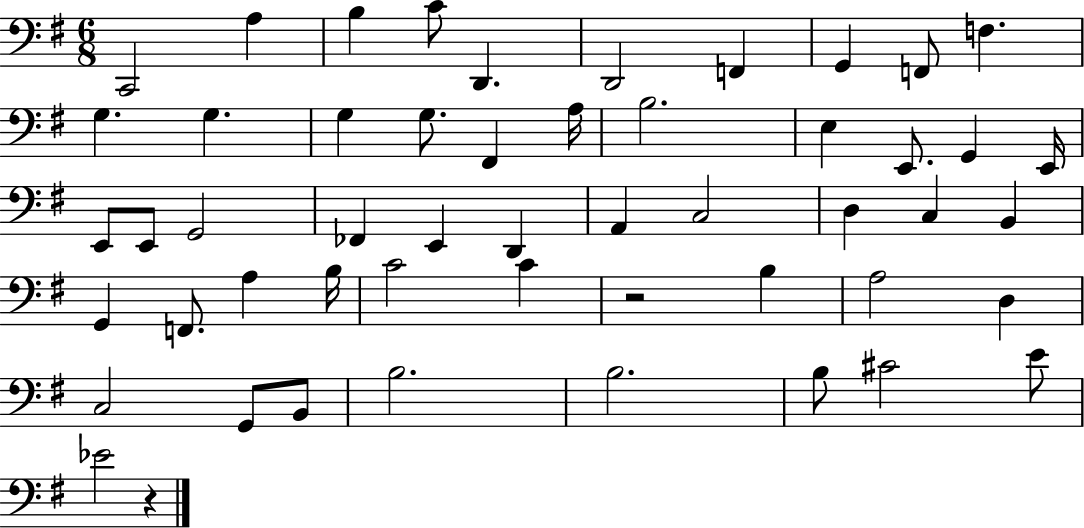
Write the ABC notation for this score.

X:1
T:
M:6/8
L:1/8
K:G clef=bass
C,,4 A,2 | B,2 C D,,3 | D,,4 =F,,2 | G,,2 =F,, =F,3 |
G,3 G,3 | G,2 G,3/2 F,,2 A,/2 | B,6 | E,2 E,,3/2 G,,2 E,,/2 |
E,, E,, G,,4 | _F,,2 E,,2 D,,2 | A,,2 C,4 | D,2 C,2 B,,2 |
G,,2 =F,,3/2 A,2 B,/2 | C4 C2 | z4 B,2 | A,4 D,2 |
C,4 G,, B,, | B,6 | B,6 | B, ^C4 E |
_E4 z2 |]